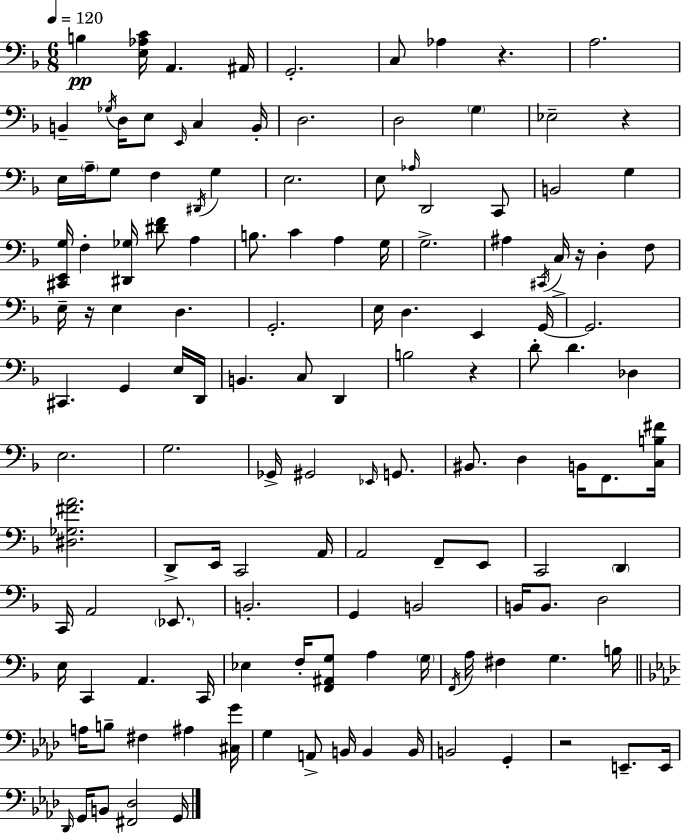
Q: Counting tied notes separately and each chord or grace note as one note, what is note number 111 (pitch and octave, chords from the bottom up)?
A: B3